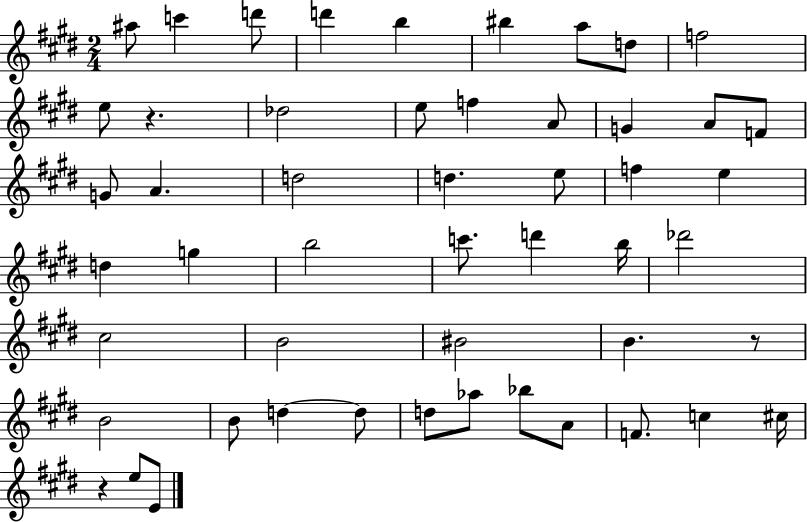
A#5/e C6/q D6/e D6/q B5/q B#5/q A5/e D5/e F5/h E5/e R/q. Db5/h E5/e F5/q A4/e G4/q A4/e F4/e G4/e A4/q. D5/h D5/q. E5/e F5/q E5/q D5/q G5/q B5/h C6/e. D6/q B5/s Db6/h C#5/h B4/h B#4/h B4/q. R/e B4/h B4/e D5/q D5/e D5/e Ab5/e Bb5/e A4/e F4/e. C5/q C#5/s R/q E5/e E4/e